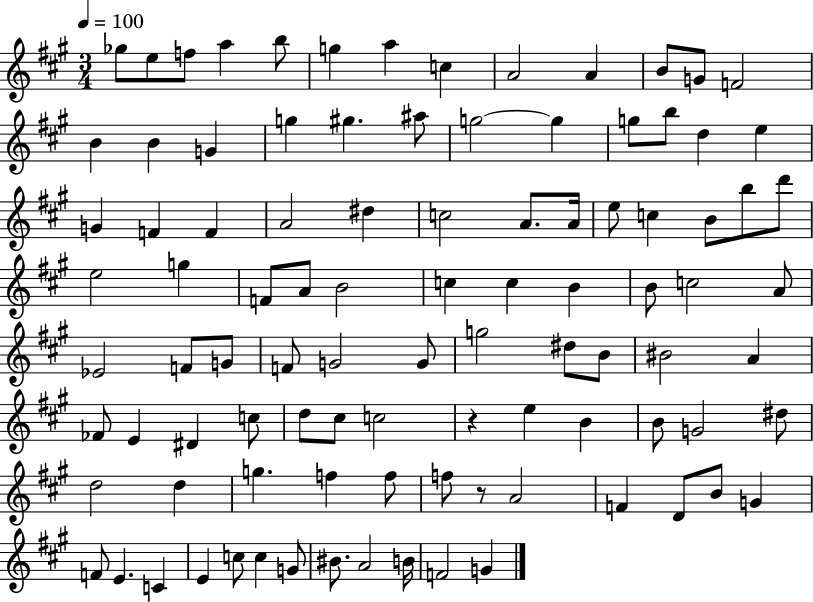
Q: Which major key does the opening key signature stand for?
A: A major